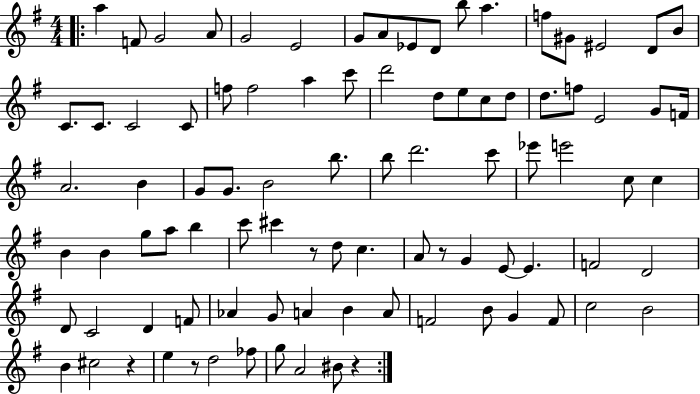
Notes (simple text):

A5/q F4/e G4/h A4/e G4/h E4/h G4/e A4/e Eb4/e D4/e B5/e A5/q. F5/e G#4/e E#4/h D4/e B4/e C4/e. C4/e. C4/h C4/e F5/e F5/h A5/q C6/e D6/h D5/e E5/e C5/e D5/e D5/e. F5/e E4/h G4/e F4/s A4/h. B4/q G4/e G4/e. B4/h B5/e. B5/e D6/h. C6/e Eb6/e E6/h C5/e C5/q B4/q B4/q G5/e A5/e B5/q C6/e C#6/q R/e D5/e C5/q. A4/e R/e G4/q E4/e E4/q. F4/h D4/h D4/e C4/h D4/q F4/e Ab4/q G4/e A4/q B4/q A4/e F4/h B4/e G4/q F4/e C5/h B4/h B4/q C#5/h R/q E5/q R/e D5/h Fb5/e G5/e A4/h B#4/e R/q